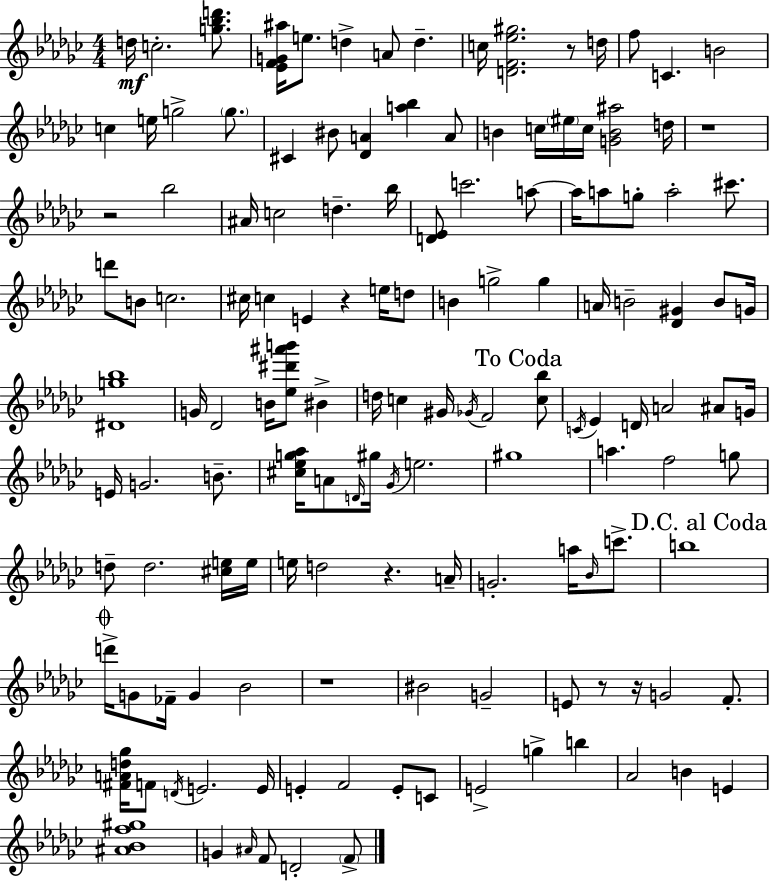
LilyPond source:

{
  \clef treble
  \numericTimeSignature
  \time 4/4
  \key ees \minor
  d''16\mf c''2.-. <g'' bes'' d'''>8. | <ees' f' g' ais''>16 e''8. d''4-> a'8 d''4.-- | c''16 <d' f' ees'' gis''>2. r8 d''16 | f''8 c'4. b'2 | \break c''4 e''16 g''2-> \parenthesize g''8. | cis'4 bis'8 <des' a'>4 <a'' bes''>4 a'8 | b'4 c''16 \parenthesize eis''16 c''16 <g' b' ais''>2 d''16 | r1 | \break r2 bes''2 | ais'16 c''2 d''4.-- bes''16 | <d' ees'>8 c'''2. a''8~ | a''16 a''8 g''8-. a''2-. cis'''8. | \break d'''8 b'8 c''2. | cis''16 c''4 e'4 r4 e''16 d''8 | b'4 g''2-> g''4 | a'16 b'2-- <des' gis'>4 b'8 g'16 | \break <dis' g'' bes''>1 | g'16 des'2 b'16 <ees'' dis''' ais''' b'''>8 bis'4-> | d''16 c''4 gis'16 \acciaccatura { ges'16 } f'2 <c'' bes''>8 | \once \override Score.RehearsalMark.break-visibility = #begin-of-line-invisible \once \override Score.RehearsalMark.self-alignment-X = #RIGHT \mark "To Coda" \acciaccatura { c'16 } ees'4 d'16 a'2 ais'8 g'16 | \break e'16 g'2. b'8.-- | <cis'' ees'' g'' aes''>16 a'8 \grace { d'16 } gis''16 \acciaccatura { ges'16 } e''2. | gis''1 | a''4. f''2 g''8 | \break d''8-- d''2. <cis'' e''>16 e''16 | e''16 d''2 r4. a'16-- | g'2.-. a''16 \grace { bes'16 } c'''8.-> | b''1 | \break \once \override Score.RehearsalMark.break-visibility = #begin-of-line-invisible \once \override Score.RehearsalMark.self-alignment-X = #RIGHT \mark "D.C. al Coda" <>^\markup { \musicglyph "scripts.coda" } d'''16-> g'8 fes'16-- g'4 bes'2 | r1 | bis'2 g'2-- | e'8 r8 r16 g'2 f'8.-. | \break <fis' a' d'' ges''>16 f'8 \acciaccatura { d'16 } e'2. e'16 | e'4-. f'2 e'8-. c'8 | e'2-> g''4-> b''4 | aes'2 b'4 e'4 | \break <ais' bes' f'' gis''>1 | g'4 \grace { ais'16 } f'8 d'2-. \parenthesize f'8-> | \bar "|."
}